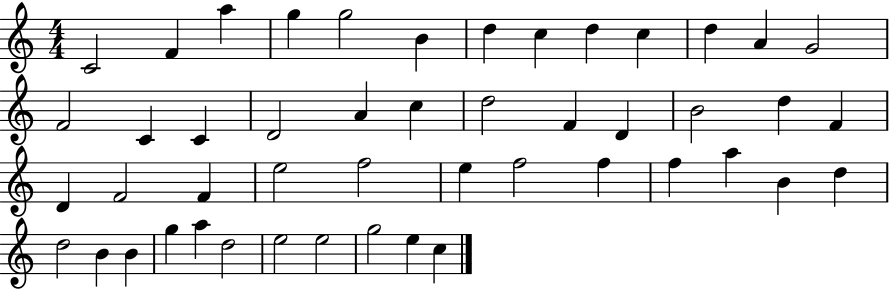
C4/h F4/q A5/q G5/q G5/h B4/q D5/q C5/q D5/q C5/q D5/q A4/q G4/h F4/h C4/q C4/q D4/h A4/q C5/q D5/h F4/q D4/q B4/h D5/q F4/q D4/q F4/h F4/q E5/h F5/h E5/q F5/h F5/q F5/q A5/q B4/q D5/q D5/h B4/q B4/q G5/q A5/q D5/h E5/h E5/h G5/h E5/q C5/q